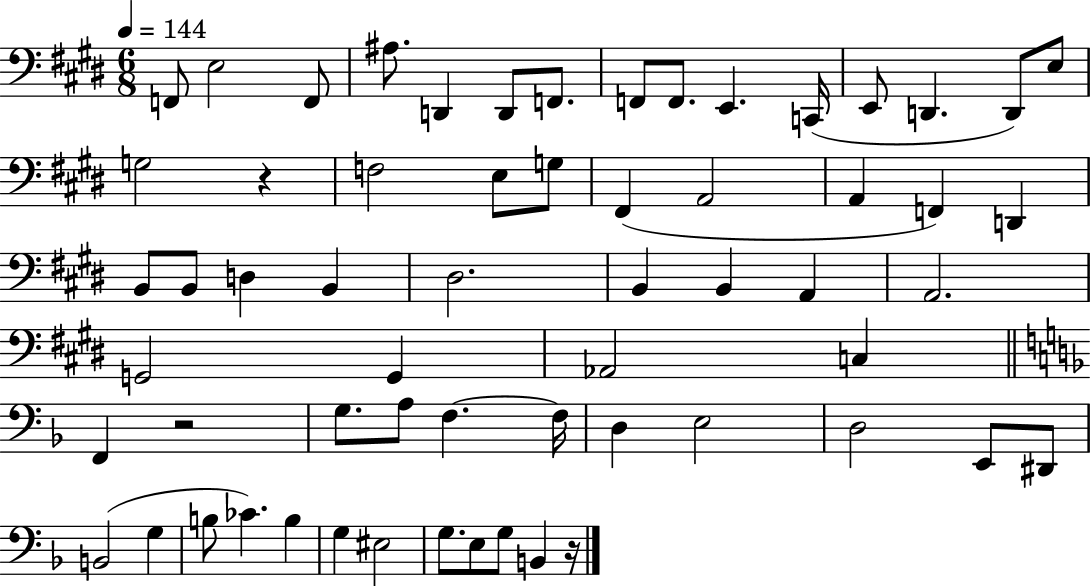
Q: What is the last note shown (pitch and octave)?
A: B2